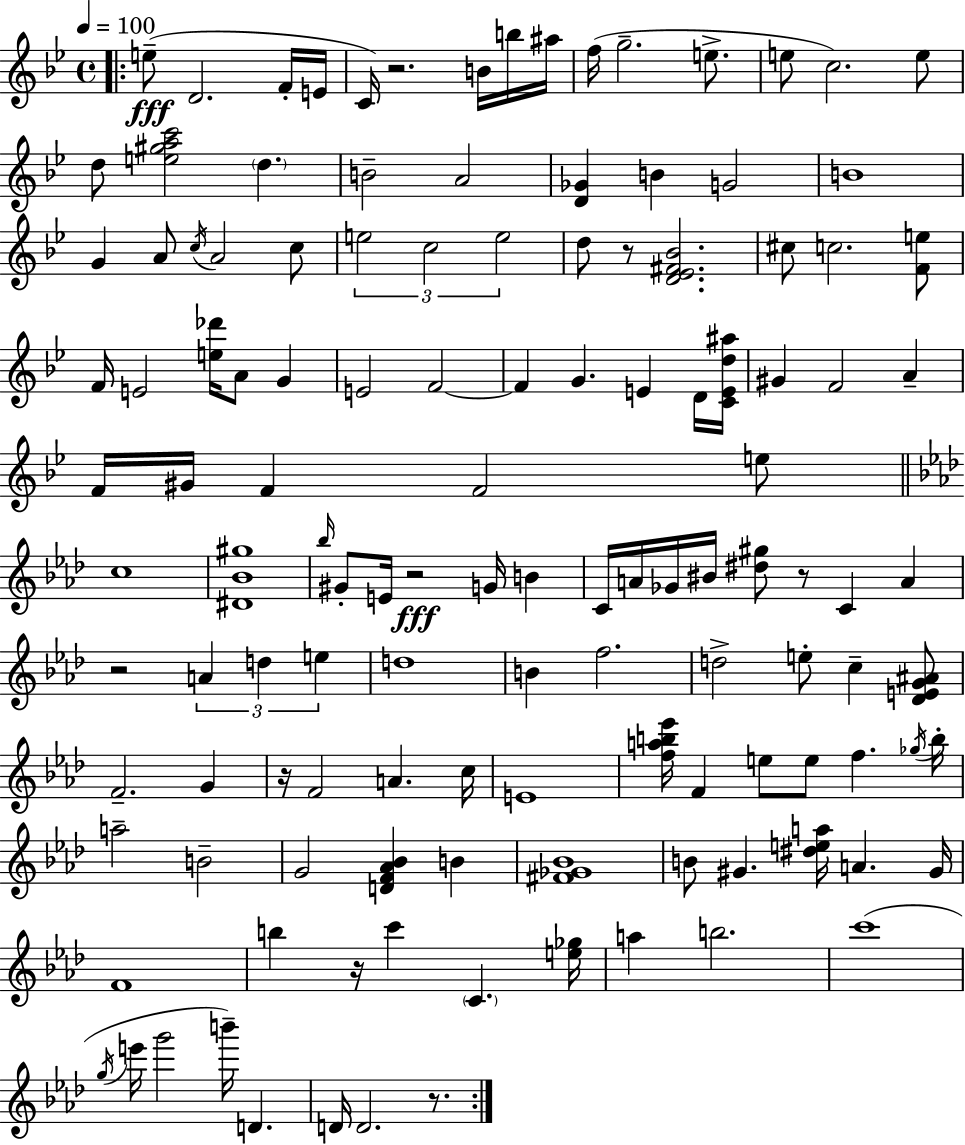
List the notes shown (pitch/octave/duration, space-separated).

E5/e D4/h. F4/s E4/s C4/s R/h. B4/s B5/s A#5/s F5/s G5/h. E5/e. E5/e C5/h. E5/e D5/e [E5,G#5,A5,C6]/h D5/q. B4/h A4/h [D4,Gb4]/q B4/q G4/h B4/w G4/q A4/e {C5/s} A4/h C5/e 3(E5/h C5/h E5/h) D5/e R/e [D4,Eb4,F#4,Bb4]/h. C#5/e C5/h. [F4,E5]/e F4/s E4/h [E5,Db6]/s A4/e G4/q E4/h F4/h F4/q G4/q. E4/q D4/s [C4,E4,D5,A#5]/s G#4/q F4/h A4/q F4/s G#4/s F4/q F4/h E5/e C5/w [D#4,Bb4,G#5]/w {Bb5/s} G#4/e E4/s R/h G4/s B4/q C4/s A4/s Gb4/s B#4/s [D#5,G#5]/e R/e C4/q A4/q R/h 3(A4/q D5/q E5/q) D5/w B4/q F5/h. D5/h E5/e C5/q [Db4,E4,G4,A#4]/e F4/h. G4/q R/s F4/h A4/q. C5/s E4/w [F5,A5,B5,Eb6]/s F4/q E5/e E5/e F5/q. {Gb5/s} B5/s A5/h B4/h G4/h [D4,F4,Ab4,Bb4]/q B4/q [F#4,Gb4,Bb4]/w B4/e G#4/q. [D#5,E5,A5]/s A4/q. G#4/s F4/w B5/q R/s C6/q C4/q. [E5,Gb5]/s A5/q B5/h. C6/w {G5/s} E6/s G6/h B6/s D4/q. D4/s D4/h. R/e.